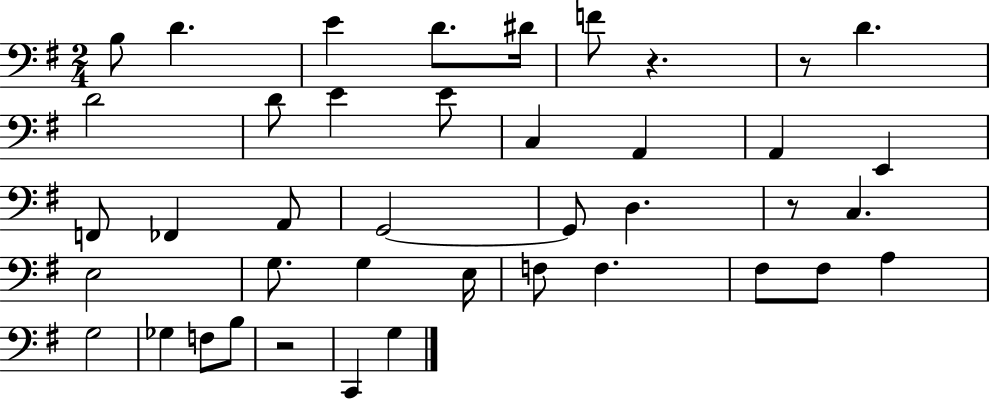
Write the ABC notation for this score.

X:1
T:
M:2/4
L:1/8
K:G clef=bass
B, D3 | E2 D3/2 ^D/2 | =F z3 | z D3 |
D4 | D E2 E | C,2 A,,2 | A,,2 E,,2 |
=F,, _F,,2 A,, | G,,4- | G,, D,3 | z C,3 |
E,4 | G,3/2 G,2 E,/2 | =F, =F,3 | F, F, A,2 |
G,4 | _G,2 =F, B, | z4 | C,,2 G,2 |]